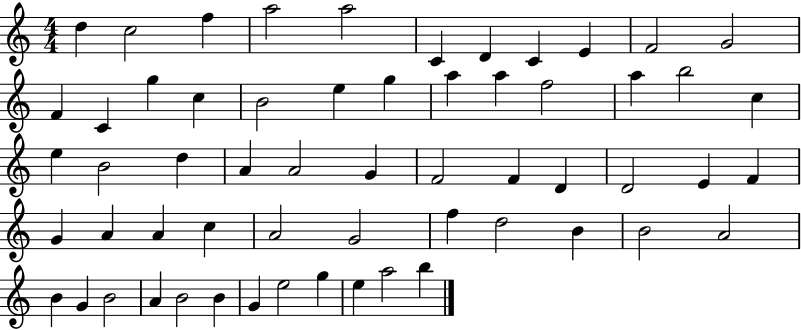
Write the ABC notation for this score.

X:1
T:
M:4/4
L:1/8
K:C
d2 c4 f2 | a4 a4 | C2 D2 C2 E2 | F4 G4 |
F2 C2 g2 c2 | B4 e2 g2 | a2 a2 f4 | a2 b4 c2 |
e2 B4 d2 | A2 A4 G2 | F4 F2 D2 | D4 E2 F2 |
G2 A2 A2 c2 | A4 G4 | f2 d4 B2 | B4 A4 |
B2 G2 B4 | A2 B4 B2 | G2 e4 g2 | e2 a4 b2 |]